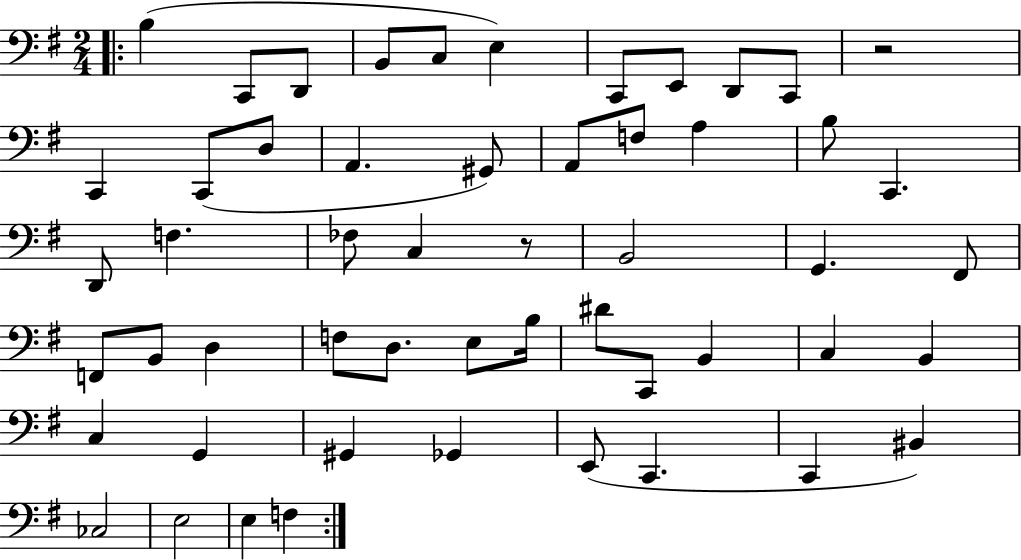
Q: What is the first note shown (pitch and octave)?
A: B3